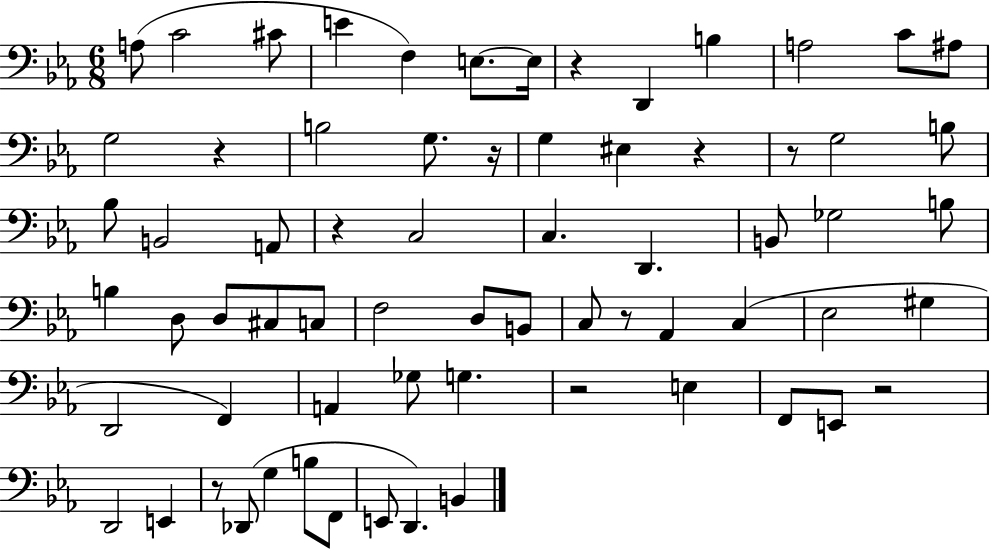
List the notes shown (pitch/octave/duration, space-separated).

A3/e C4/h C#4/e E4/q F3/q E3/e. E3/s R/q D2/q B3/q A3/h C4/e A#3/e G3/h R/q B3/h G3/e. R/s G3/q E#3/q R/q R/e G3/h B3/e Bb3/e B2/h A2/e R/q C3/h C3/q. D2/q. B2/e Gb3/h B3/e B3/q D3/e D3/e C#3/e C3/e F3/h D3/e B2/e C3/e R/e Ab2/q C3/q Eb3/h G#3/q D2/h F2/q A2/q Gb3/e G3/q. R/h E3/q F2/e E2/e R/h D2/h E2/q R/e Db2/e G3/q B3/e F2/e E2/e D2/q. B2/q